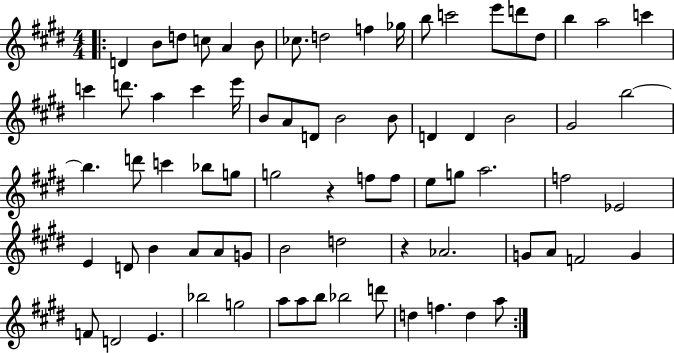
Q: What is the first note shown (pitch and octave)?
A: D4